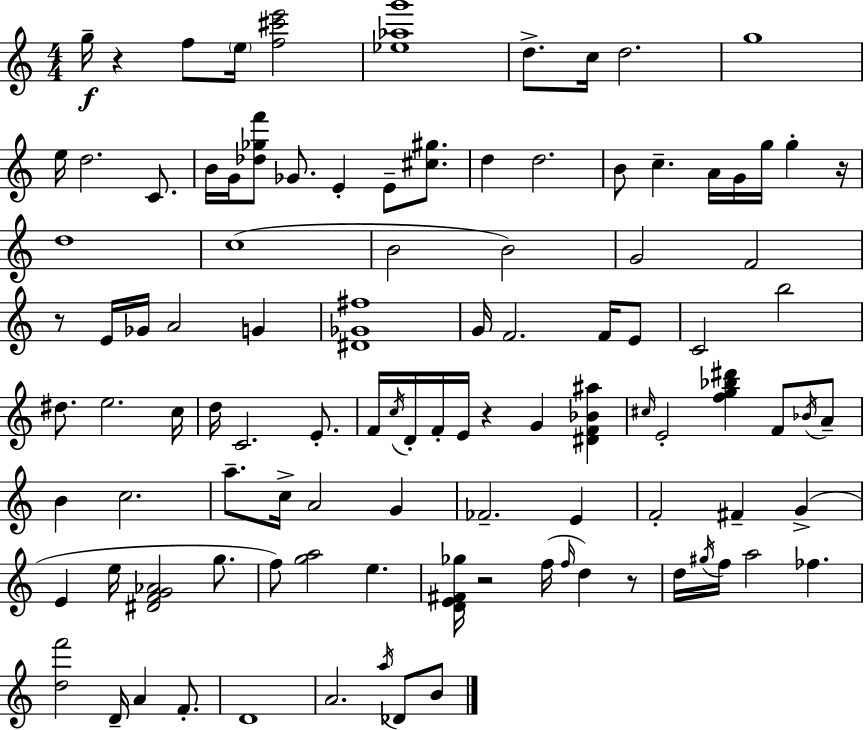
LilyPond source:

{
  \clef treble
  \numericTimeSignature
  \time 4/4
  \key c \major
  g''16--\f r4 f''8 \parenthesize e''16 <f'' cis''' e'''>2 | <ees'' aes'' g'''>1 | d''8.-> c''16 d''2. | g''1 | \break e''16 d''2. c'8. | b'16 g'16 <des'' ges'' f'''>8 ges'8. e'4-. e'8-- <cis'' gis''>8. | d''4 d''2. | b'8 c''4.-- a'16 g'16 g''16 g''4-. r16 | \break d''1 | c''1( | b'2 b'2) | g'2 f'2 | \break r8 e'16 ges'16 a'2 g'4 | <dis' ges' fis''>1 | g'16 f'2. f'16 e'8 | c'2 b''2 | \break dis''8. e''2. c''16 | d''16 c'2. e'8.-. | f'16 \acciaccatura { c''16 } d'16-. f'16-. e'16 r4 g'4 <dis' f' bes' ais''>4 | \grace { cis''16 } e'2-. <f'' g'' bes'' dis'''>4 f'8 \acciaccatura { bes'16 } a'8-- | \break b'4 c''2. | a''8.-- c''16-> a'2 g'4 | fes'2.-- e'4 | f'2-. fis'4-- g'4->( | \break e'4 e''16 <dis' f' g' aes'>2 g''8. | f''8) <g'' a''>2 e''4. | <d' e' fis' ges''>16 r2 f''16( \grace { f''16 } d''4) r8 | d''16 \acciaccatura { gis''16 } f''16 a''2 fes''4. | \break <d'' f'''>2 d'16-- a'4 f'8.-. | d'1 | a'2. \acciaccatura { a''16 } des'8 b'8 | \bar "|."
}